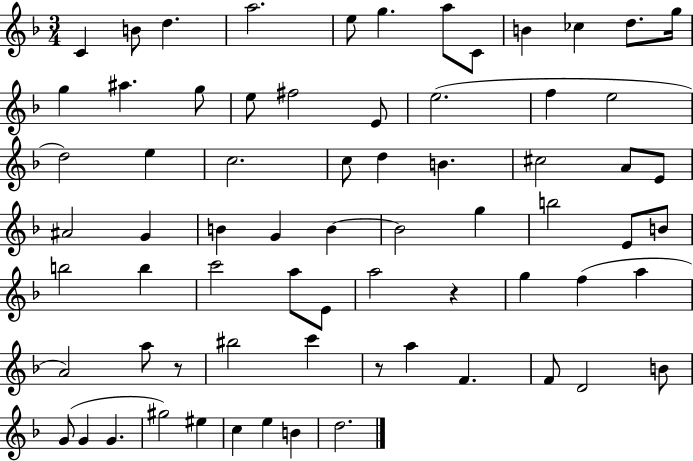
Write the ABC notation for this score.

X:1
T:
M:3/4
L:1/8
K:F
C2 =B d3 | a6 | e g3 a C | =B2 _c2 d3/2 g/2 |
g2 ^a3 g | e ^f4 E | (e6 | f2 e4 |
d4) e2 | c6 | c d2 =B3 | ^c4 A E |
^A4 G2 | =B2 G2 =B2- | =B4 g2 | =b4 E =B |
=b4 =b2 | c'4 a E | a4 z2 | g2 (f2 a2 |
A4) a z | ^b4 c'2 | z a2 F3 | F D4 =B |
(G G2 G3 | ^g4) ^e2 | c2 e2 =B2 | d6 |]